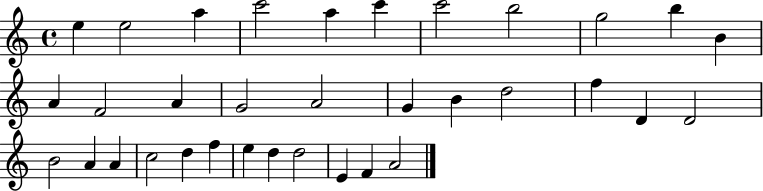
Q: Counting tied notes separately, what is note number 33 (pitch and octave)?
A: F4